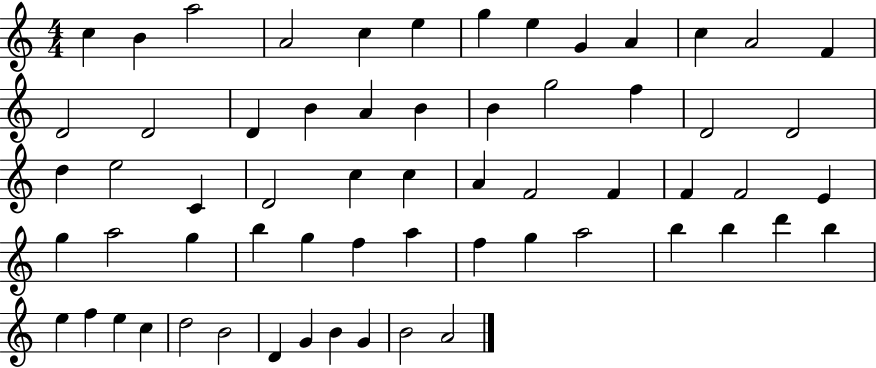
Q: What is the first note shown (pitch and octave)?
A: C5